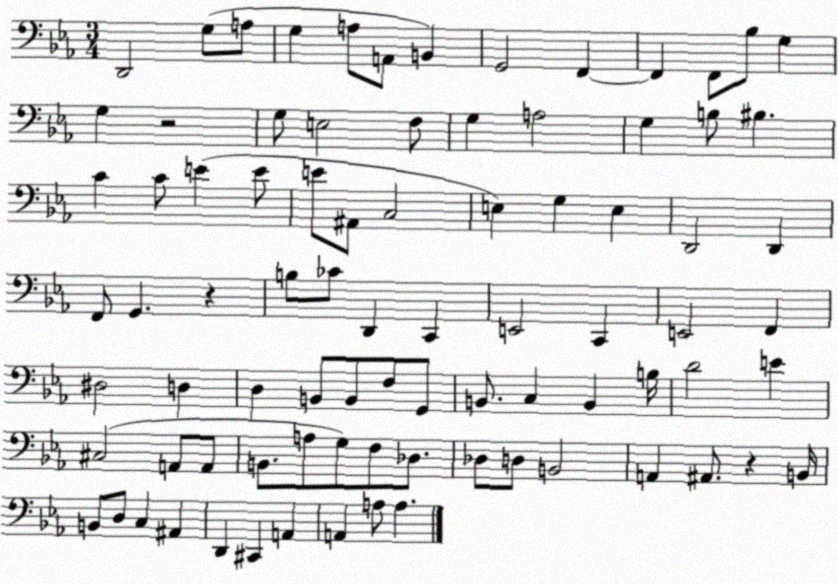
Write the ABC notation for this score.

X:1
T:
M:3/4
L:1/8
K:Eb clef=bass
D,,4 (G, =A, | G,2 =A, =A,, =B,,2) | G,,4 F,,2- | F,,2 F,, B, G,2 |
G,2 z4 | G, =E,4 F, | G,2 =A,4 | G,2 =B, ^B,3 |
C2 C (=E2 =E | =E ^A,, C,4 | =E,2) G,2 =E,2 | D,,4 D,,2 |
F,, G,,3 z2 | =B, _C D,,2 =C,,2 | =E,,4 C,,2 | =E,,4 F,,2 |
^D,4 =D,2 | D,2 =B,, =B,, F, G,, | =B,,3/2 C,2 =B,,2 =B,/2 | D4 =E2 |
(^C,4 =A,, =A,, | =B,,3/2 =A, G,) F, _D,3/2 | _D, =D, =B,,4 | =A,,2 ^A,,3/2 z2 =B,,/2 |
=B,, D, C,2 ^A,,2 | D,,2 ^C,,2 =A,,2 | =A,,2 =A, =A,3 |]